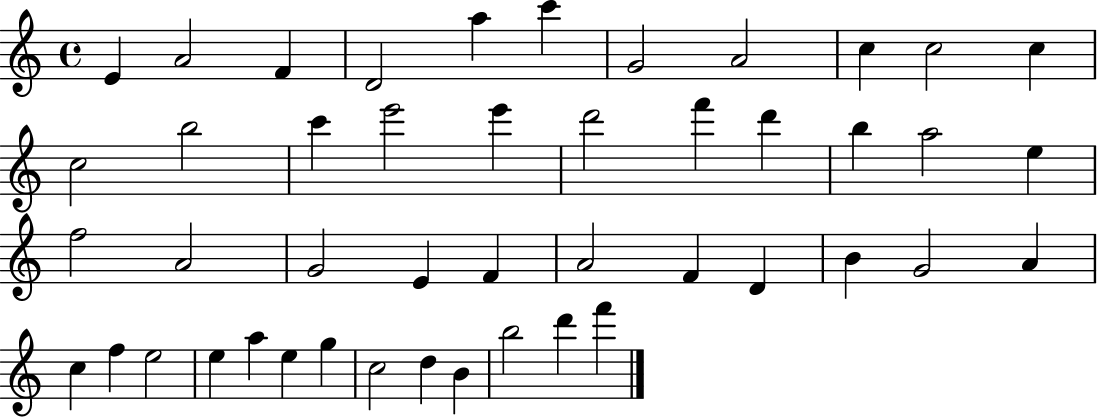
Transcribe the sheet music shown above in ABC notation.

X:1
T:
M:C
L:1/8
K:C
E2 A4 F2 | D4 a2 c'2 | G4 A4 | c2 c4 c2 |
c4 b4 | c'2 e'4 e'2 | d'4 f'2 d'2 | b2 a4 e2 |
f4 A4 | G4 E2 F2 | A4 F2 D2 | B2 G4 A2 |
c2 f2 e4 | e2 a2 e2 g2 | c4 d2 B2 | b4 d'2 f'2 |]